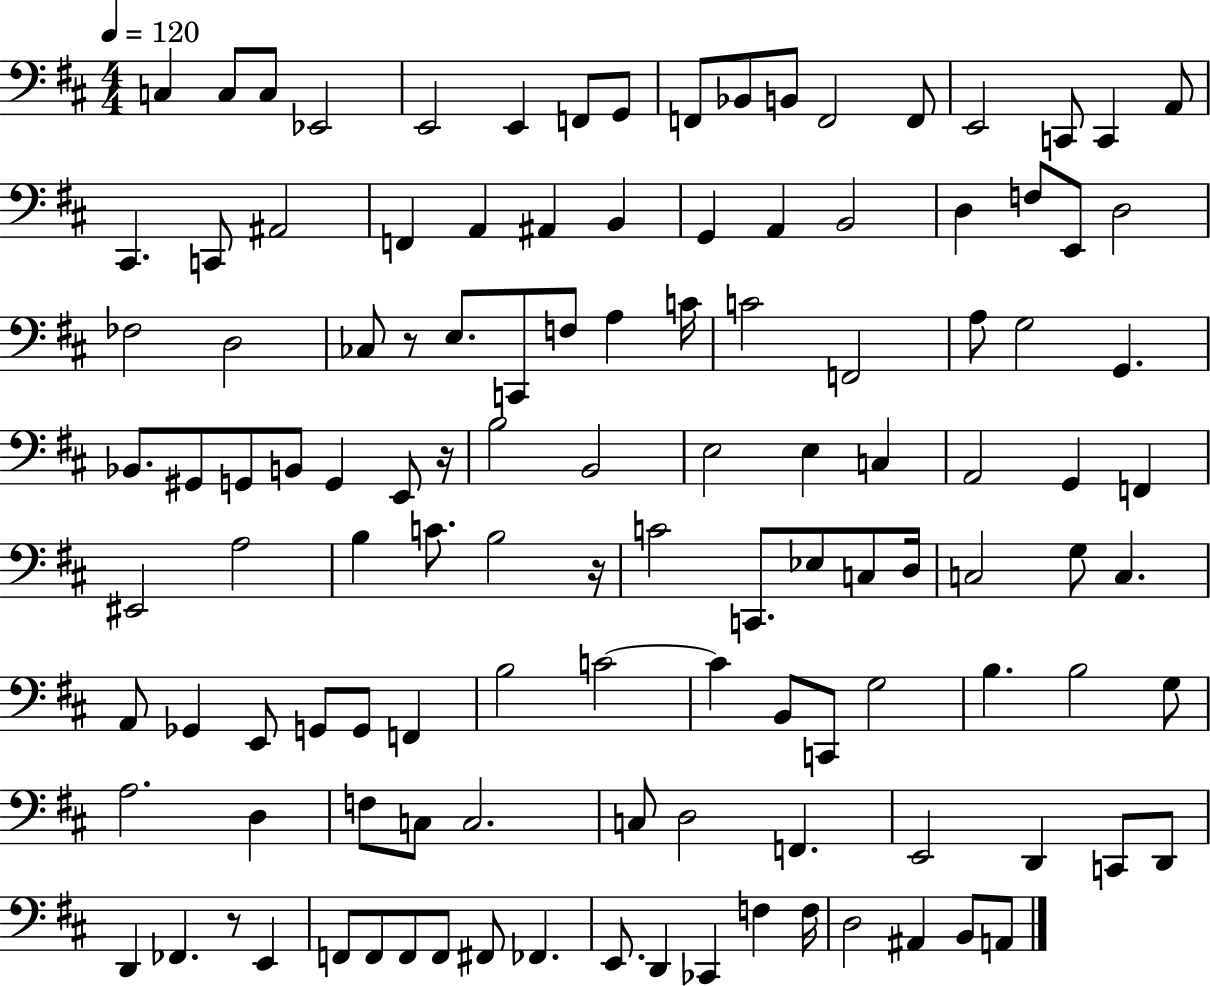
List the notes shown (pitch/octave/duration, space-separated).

C3/q C3/e C3/e Eb2/h E2/h E2/q F2/e G2/e F2/e Bb2/e B2/e F2/h F2/e E2/h C2/e C2/q A2/e C#2/q. C2/e A#2/h F2/q A2/q A#2/q B2/q G2/q A2/q B2/h D3/q F3/e E2/e D3/h Fb3/h D3/h Cb3/e R/e E3/e. C2/e F3/e A3/q C4/s C4/h F2/h A3/e G3/h G2/q. Bb2/e. G#2/e G2/e B2/e G2/q E2/e R/s B3/h B2/h E3/h E3/q C3/q A2/h G2/q F2/q E#2/h A3/h B3/q C4/e. B3/h R/s C4/h C2/e. Eb3/e C3/e D3/s C3/h G3/e C3/q. A2/e Gb2/q E2/e G2/e G2/e F2/q B3/h C4/h C4/q B2/e C2/e G3/h B3/q. B3/h G3/e A3/h. D3/q F3/e C3/e C3/h. C3/e D3/h F2/q. E2/h D2/q C2/e D2/e D2/q Fb2/q. R/e E2/q F2/e F2/e F2/e F2/e F#2/e Fb2/q. E2/e. D2/q Cb2/q F3/q F3/s D3/h A#2/q B2/e A2/e